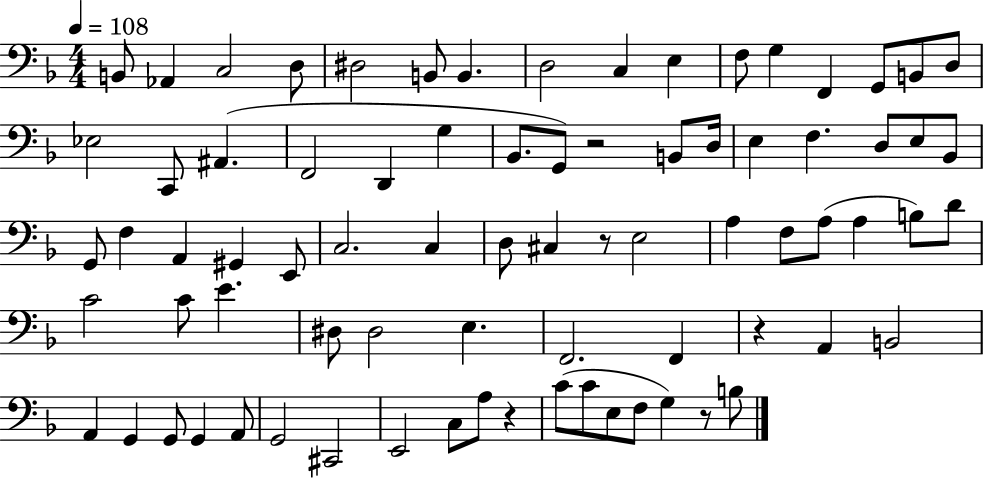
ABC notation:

X:1
T:
M:4/4
L:1/8
Q:1/4=108
K:F clef=bass
=B,, _A,,2 C,4 D, | ^D,4 =B,, =B,,3 | D,4 C,2 E,2 | F, G,2 F,,2 G,, =B,, D, |
_E,4 C,, (^A,,3 | F,,4 D,,2 G,2 | B,,3/2 G,,) z4 =B,, D,/2 | E,2 F,3 D, E, B,, |
G,, F,2 A,,2 ^G,,2 E,, | C,6 C,2 | D, ^C,2 z E,4 | A,2 F, (A, A,2 =B,) D |
C4 C E3 | ^D, ^D,4 E,3 | F,,6 F,,2 | z2 A,,2 =B,,4 |
A,,2 G,,2 G,, G,,2 A,, | G,,4 ^C,,4 | E,,4 C, A, z2 | (C C E, F, G,2) z =B, |]